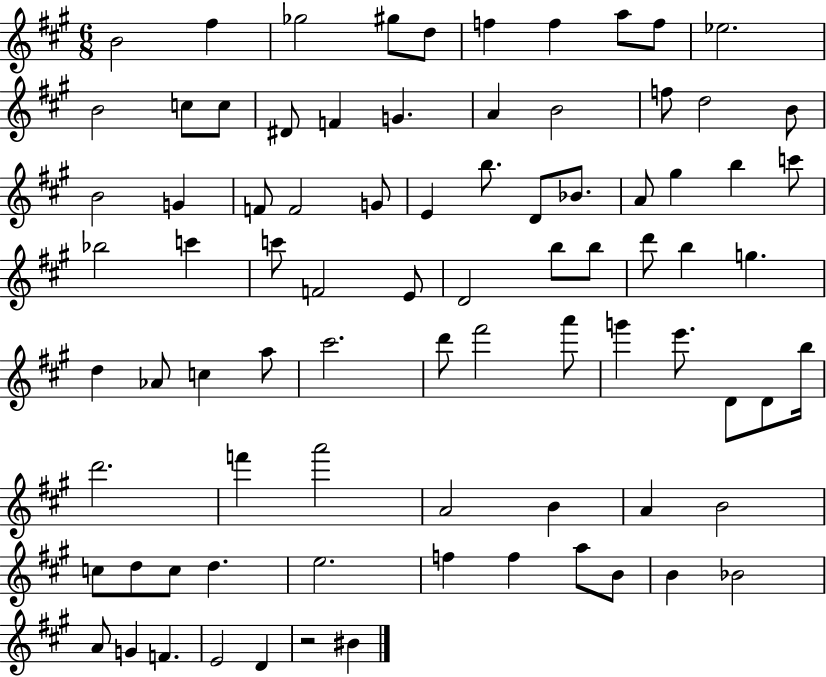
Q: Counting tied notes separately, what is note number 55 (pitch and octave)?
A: E6